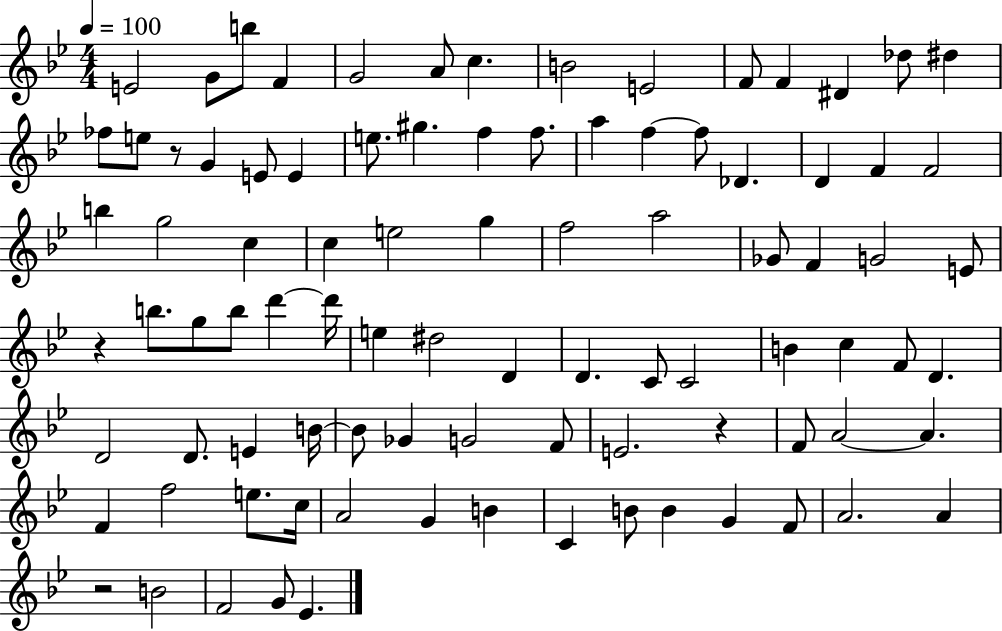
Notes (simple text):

E4/h G4/e B5/e F4/q G4/h A4/e C5/q. B4/h E4/h F4/e F4/q D#4/q Db5/e D#5/q Fb5/e E5/e R/e G4/q E4/e E4/q E5/e. G#5/q. F5/q F5/e. A5/q F5/q F5/e Db4/q. D4/q F4/q F4/h B5/q G5/h C5/q C5/q E5/h G5/q F5/h A5/h Gb4/e F4/q G4/h E4/e R/q B5/e. G5/e B5/e D6/q D6/s E5/q D#5/h D4/q D4/q. C4/e C4/h B4/q C5/q F4/e D4/q. D4/h D4/e. E4/q B4/s B4/e Gb4/q G4/h F4/e E4/h. R/q F4/e A4/h A4/q. F4/q F5/h E5/e. C5/s A4/h G4/q B4/q C4/q B4/e B4/q G4/q F4/e A4/h. A4/q R/h B4/h F4/h G4/e Eb4/q.